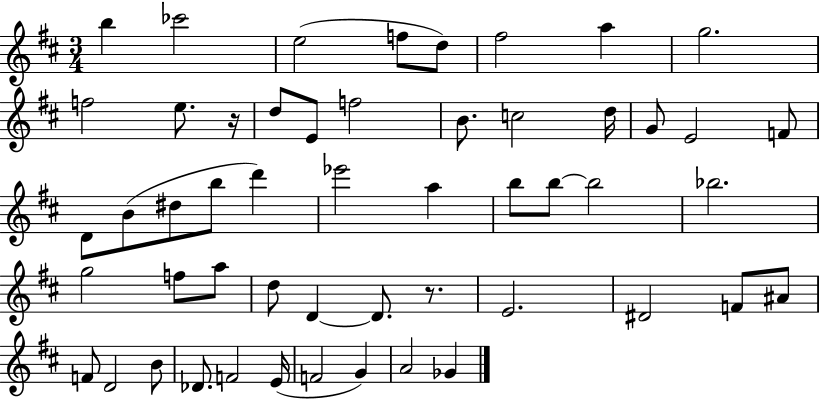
{
  \clef treble
  \numericTimeSignature
  \time 3/4
  \key d \major
  b''4 ces'''2 | e''2( f''8 d''8) | fis''2 a''4 | g''2. | \break f''2 e''8. r16 | d''8 e'8 f''2 | b'8. c''2 d''16 | g'8 e'2 f'8 | \break d'8 b'8( dis''8 b''8 d'''4) | ees'''2 a''4 | b''8 b''8~ b''2 | bes''2. | \break g''2 f''8 a''8 | d''8 d'4~ d'8. r8. | e'2. | dis'2 f'8 ais'8 | \break f'8 d'2 b'8 | des'8. f'2 e'16( | f'2 g'4) | a'2 ges'4 | \break \bar "|."
}